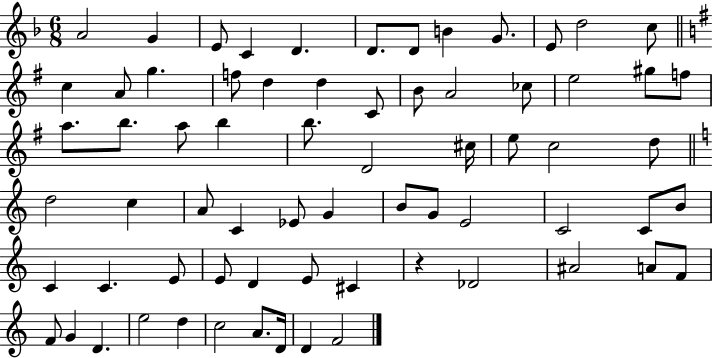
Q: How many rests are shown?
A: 1